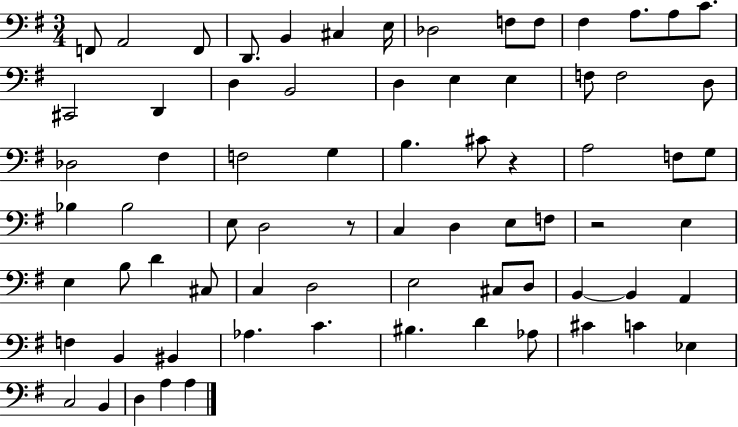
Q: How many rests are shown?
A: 3